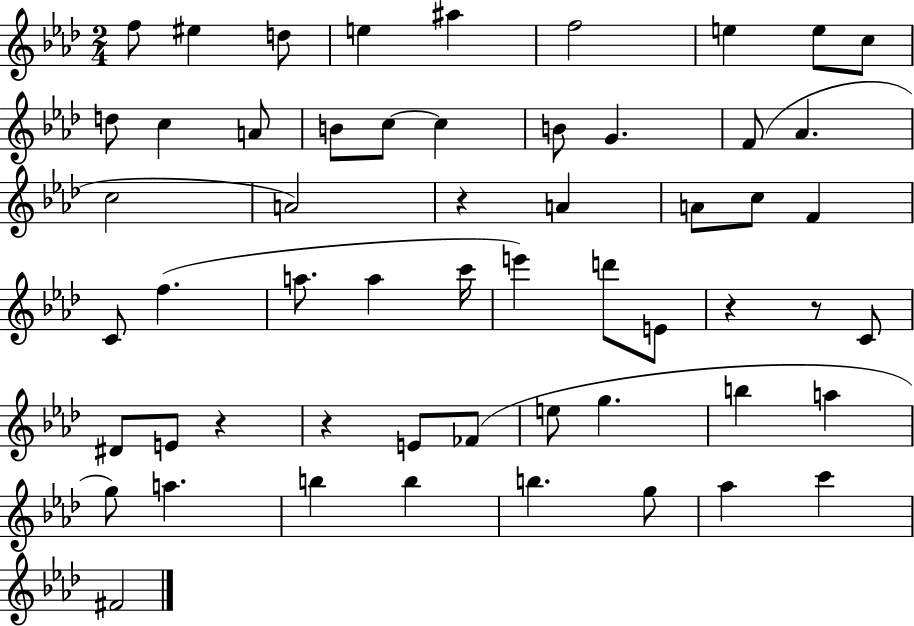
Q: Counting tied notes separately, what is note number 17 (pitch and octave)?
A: G4